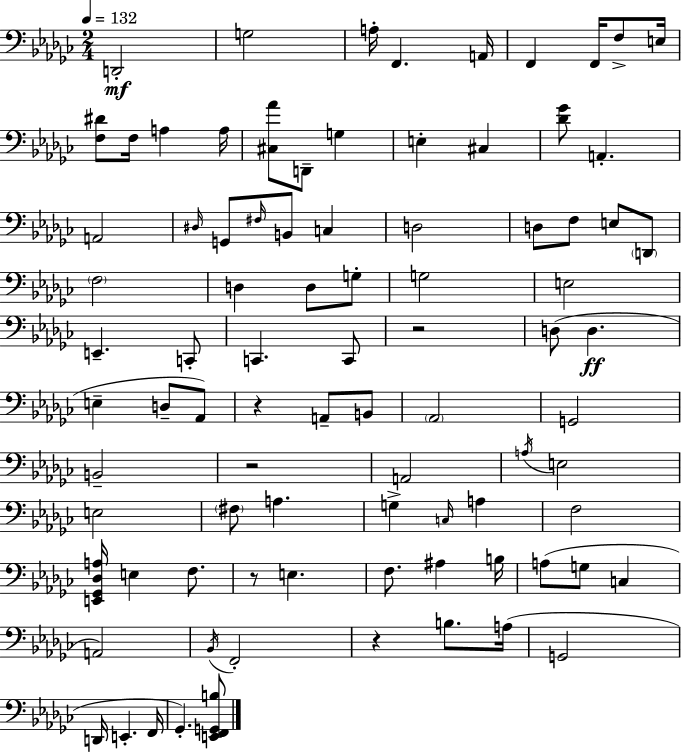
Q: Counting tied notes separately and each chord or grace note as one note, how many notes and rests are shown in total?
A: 87